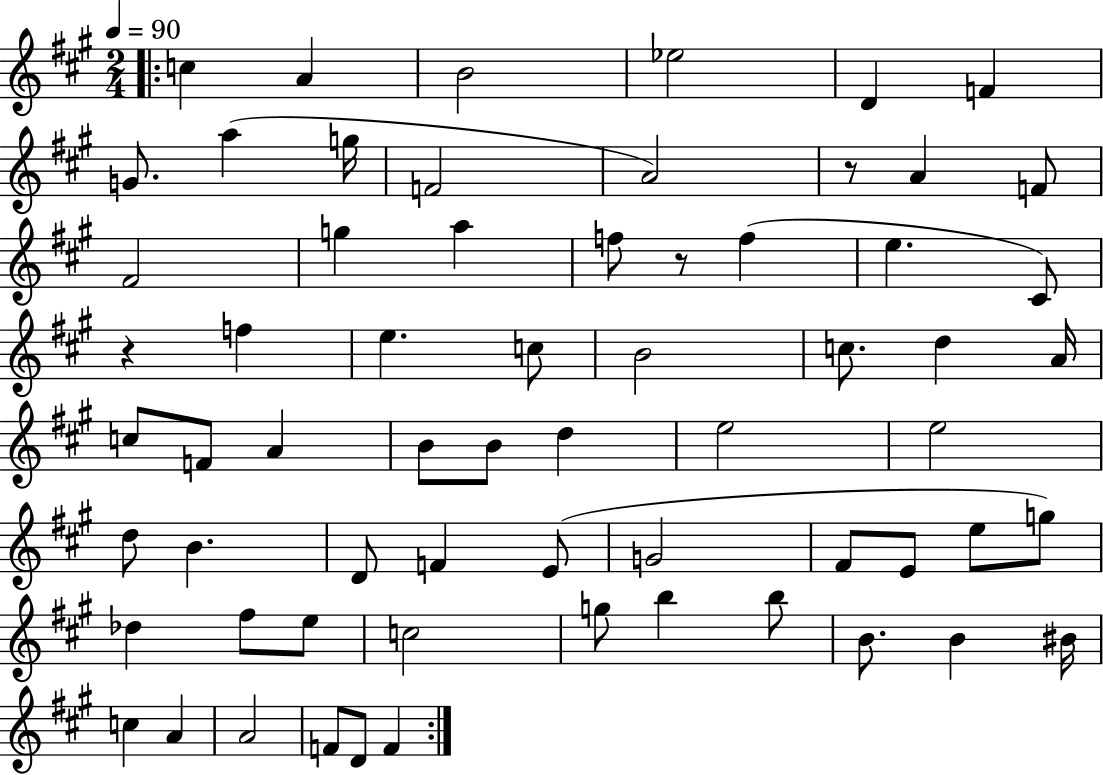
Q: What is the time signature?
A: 2/4